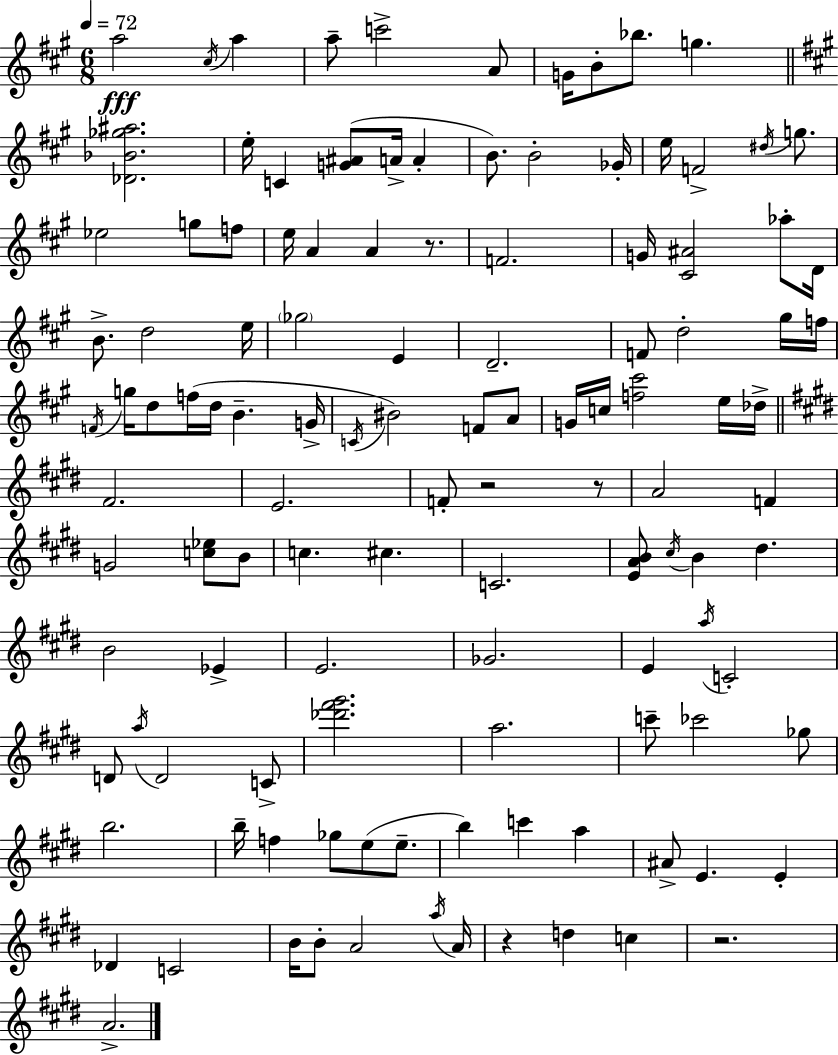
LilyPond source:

{
  \clef treble
  \numericTimeSignature
  \time 6/8
  \key a \major
  \tempo 4 = 72
  a''2\fff \acciaccatura { cis''16 } a''4 | a''8-- c'''2-> a'8 | g'16 b'8-. bes''8. g''4. | \bar "||" \break \key a \major <des' bes' ges'' ais''>2. | e''16-. c'4 <g' ais'>8( a'16-> a'4-. | b'8.) b'2-. ges'16-. | e''16 f'2-> \acciaccatura { dis''16 } g''8. | \break ees''2 g''8 f''8 | e''16 a'4 a'4 r8. | f'2. | g'16 <cis' ais'>2 aes''8-. d'16 | \break b'8.-> d''2 e''16 | \parenthesize ges''2 e'4 | d'2.-- | f'8 d''2-. gis''16 f''16 | \break \acciaccatura { f'16 } g''16 d''8 f''16( d''16 b'4.-- g'16-> | \acciaccatura { c'16 }) bis'2 f'8 a'8 | g'16 c''16 <f'' cis'''>2 e''16 des''16-> | \bar "||" \break \key e \major fis'2. | e'2. | f'8-. r2 r8 | a'2 f'4 | \break g'2 <c'' ees''>8 b'8 | c''4. cis''4. | c'2. | <e' a' b'>8 \acciaccatura { cis''16 } b'4 dis''4. | \break b'2 ees'4-> | e'2. | ges'2. | e'4 \acciaccatura { a''16 } c'2-. | \break d'8 \acciaccatura { a''16 } d'2 c'8-> | <des''' fis''' gis'''>2. | a''2. | c'''8-- ces'''2 ges''8 | \break b''2. | b''16-- f''4 ges''8 e''8( e''8.-- | b''4) c'''4 a''4 | ais'8-> e'4. e'4-. | \break des'4 c'2 | b'16 b'8-. a'2 \acciaccatura { a''16 } a'16 | r4 d''4 c''4 | r2. | \break a'2.-> | \bar "|."
}